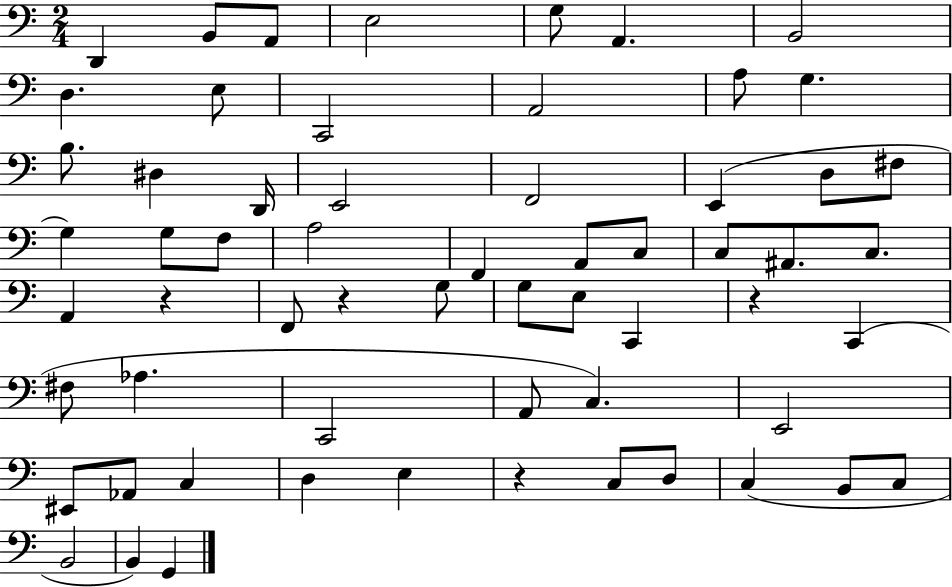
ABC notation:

X:1
T:
M:2/4
L:1/8
K:C clef=bass
D,,2 B,, A,, | E,4 | G, A,,3 | B,,4 |
D,3 E, | C,,4 | A,,4 | A, G,3 |
B,3/2 ^D,2 =D,,/2 | E,,4 | F,,4 | (E,,2 D, ^F, |
G,2) G, F, | A,4 | F,,2 A,, C, | C, ^A,,3/2 C,3/2 |
A,,2 z2 | F,, z2 G, | G, E, C,,2 | z2 (C,,2 |
^F, _A,3 | C,,4 | A,, C,3) | E,,4 |
^E,, _A,, C,2 | D,2 E,2 | z2 C, D, | (C,2 B,, C, |
B,,4 | B,,2) G,,2 |]